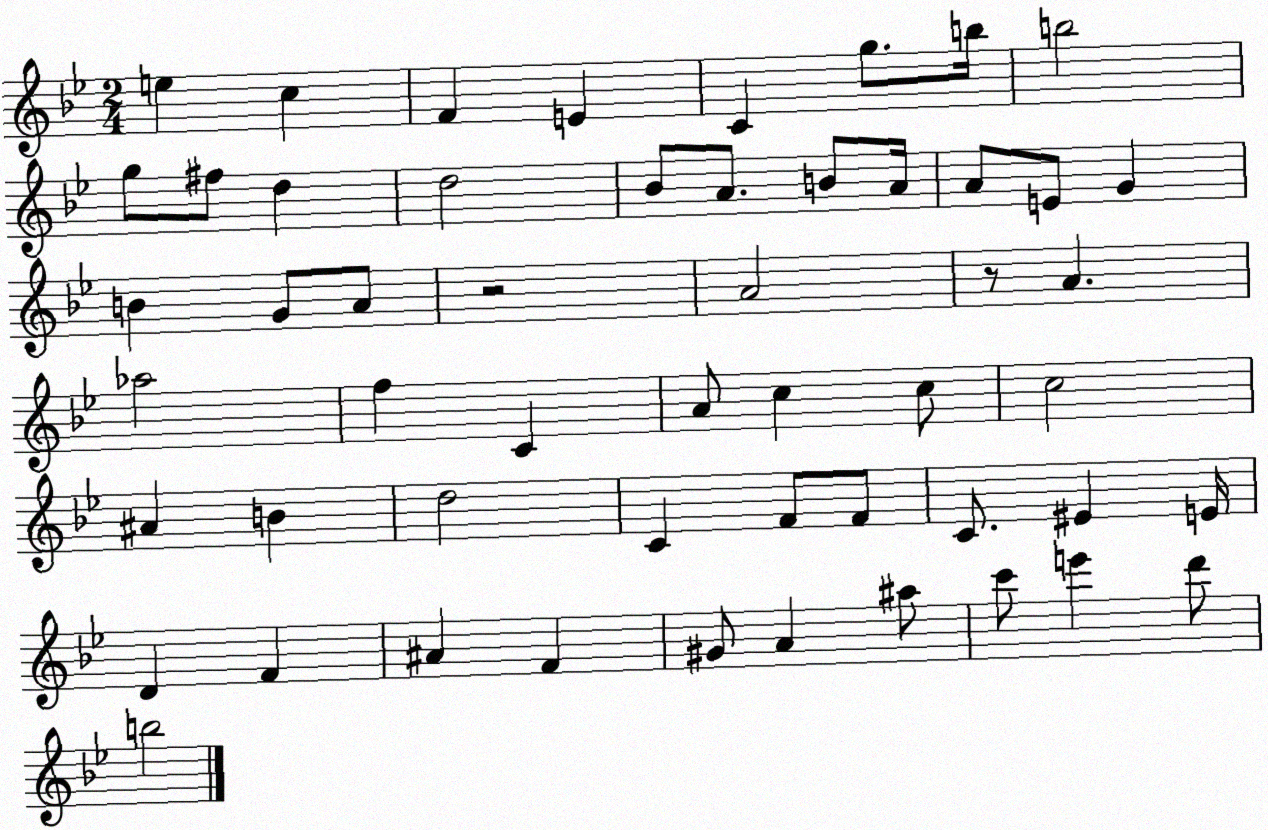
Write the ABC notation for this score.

X:1
T:
M:2/4
L:1/8
K:Bb
=e2 c2 | F2 =E2 | C2 g3/2 =b/2 | =b4 |
g ^f d2 | d4 | B A3/2 =B A/2 | A =E G2 |
=B2 G A | z4 | A4 | z A3 |
_a4 | f2 C2 | A c2 c | c4 |
^A2 =B2 | d4 | C2 F F | C3/2 ^E2 =E/2 |
D2 F2 | ^A2 F2 | ^G A2 ^a | c' =e'2 d' |
=b4 |]